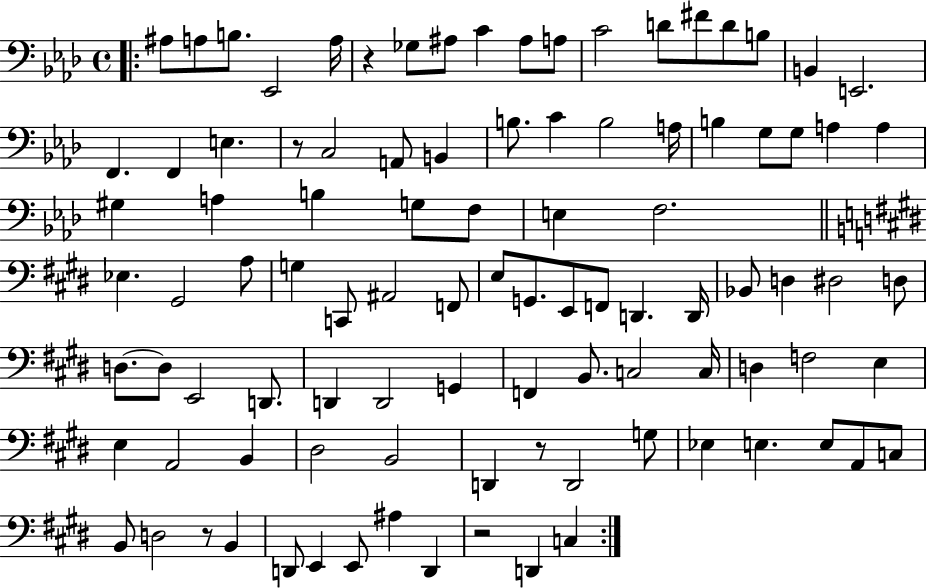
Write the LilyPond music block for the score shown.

{
  \clef bass
  \time 4/4
  \defaultTimeSignature
  \key aes \major
  \repeat volta 2 { \bar ".|:" ais8 a8 b8. ees,2 a16 | r4 ges8 ais8 c'4 ais8 a8 | c'2 d'8 fis'8 d'8 b8 | b,4 e,2. | \break f,4. f,4 e4. | r8 c2 a,8 b,4 | b8. c'4 b2 a16 | b4 g8 g8 a4 a4 | \break gis4 a4 b4 g8 f8 | e4 f2. | \bar "||" \break \key e \major ees4. gis,2 a8 | g4 c,8 ais,2 f,8 | e8 g,8. e,8 f,8 d,4. d,16 | bes,8 d4 dis2 d8 | \break d8.~ d8 e,2 d,8. | d,4 d,2 g,4 | f,4 b,8. c2 c16 | d4 f2 e4 | \break e4 a,2 b,4 | dis2 b,2 | d,4 r8 d,2 g8 | ees4 e4. e8 a,8 c8 | \break b,8 d2 r8 b,4 | d,8 e,4 e,8 ais4 d,4 | r2 d,4 c4 | }
}